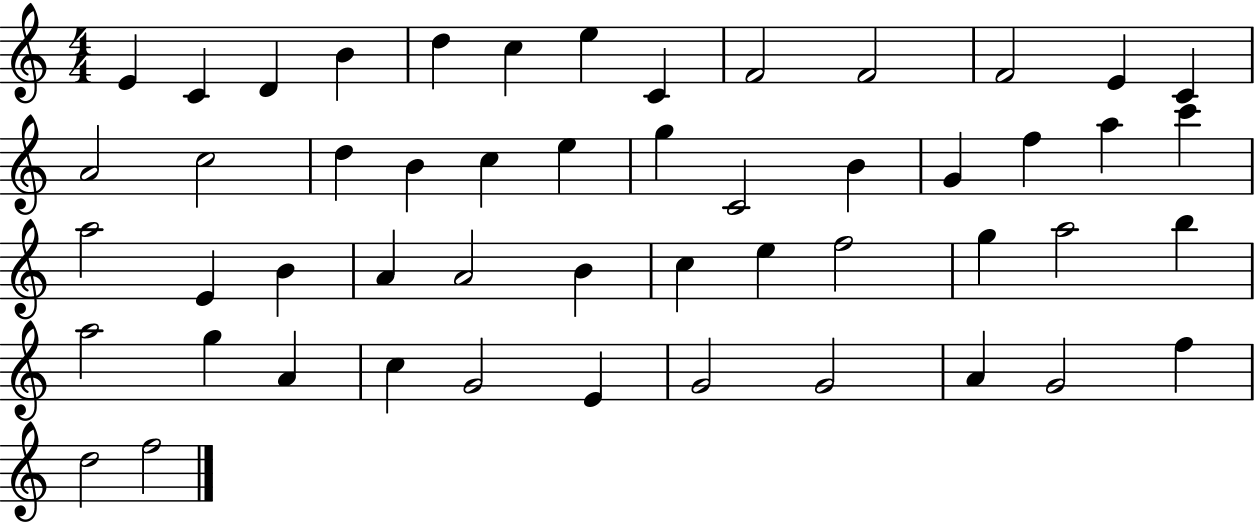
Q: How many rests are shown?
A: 0